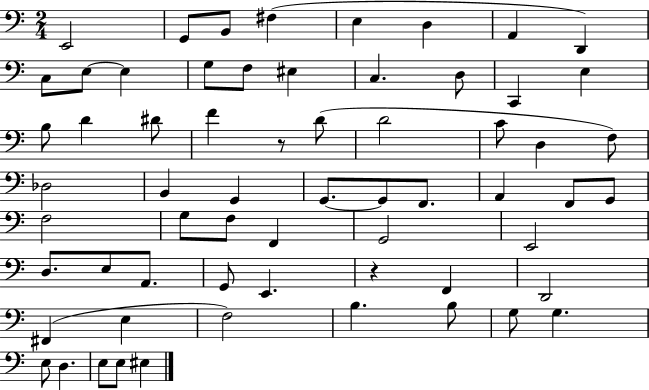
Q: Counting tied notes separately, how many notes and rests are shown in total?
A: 63